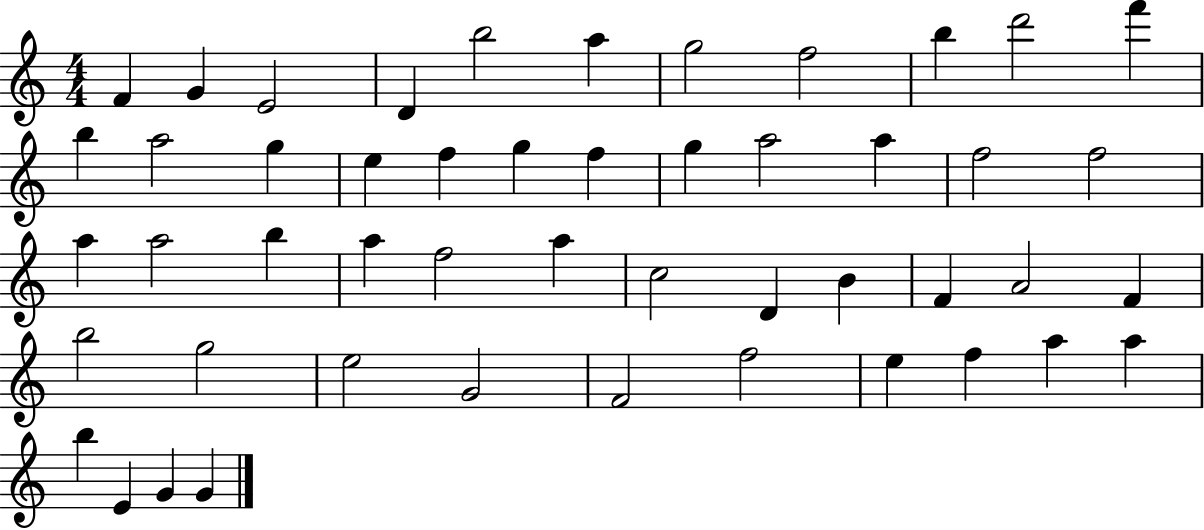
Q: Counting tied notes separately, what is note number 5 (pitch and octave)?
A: B5